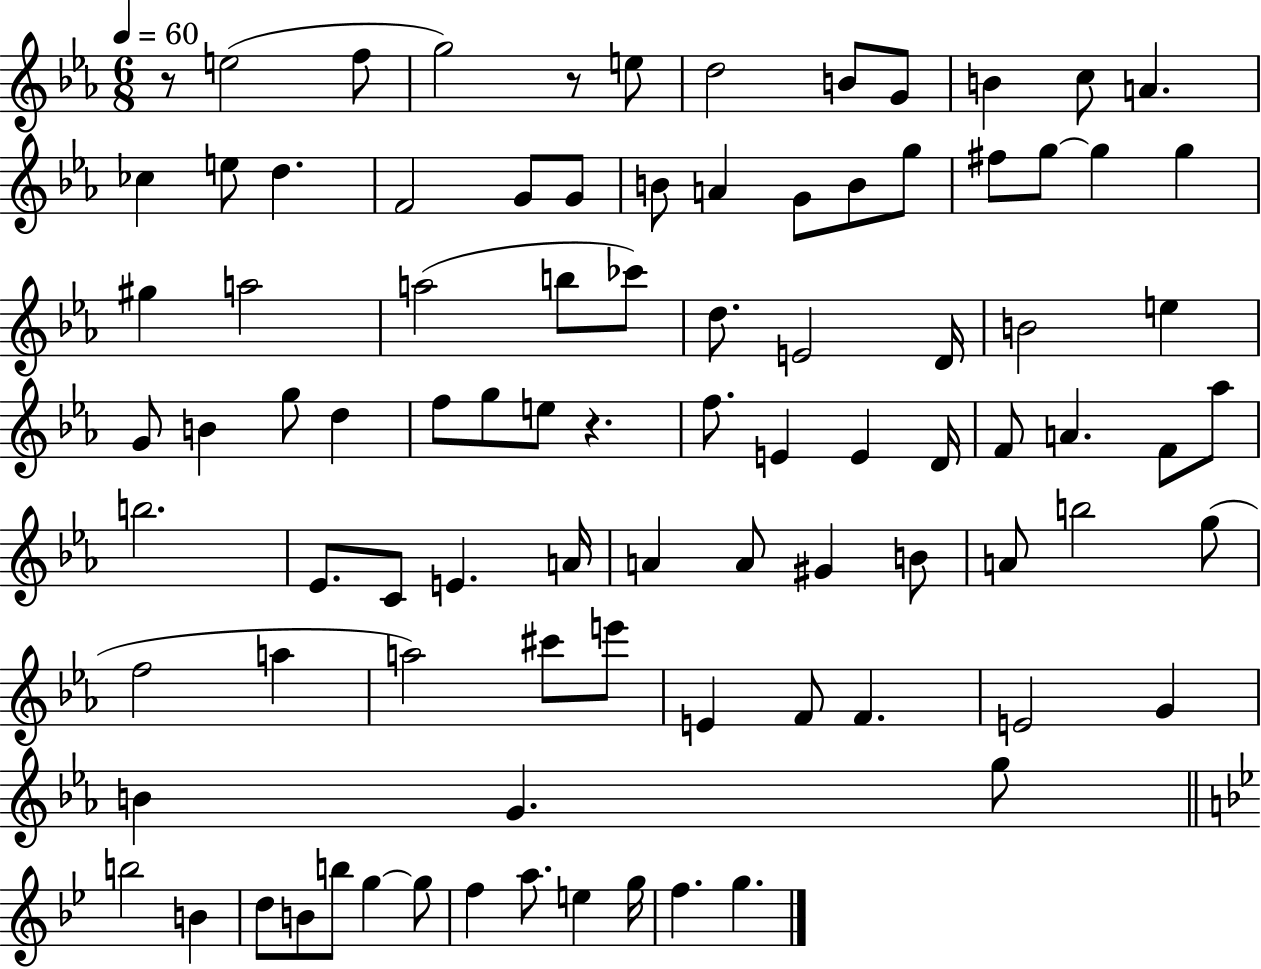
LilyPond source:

{
  \clef treble
  \numericTimeSignature
  \time 6/8
  \key ees \major
  \tempo 4 = 60
  r8 e''2( f''8 | g''2) r8 e''8 | d''2 b'8 g'8 | b'4 c''8 a'4. | \break ces''4 e''8 d''4. | f'2 g'8 g'8 | b'8 a'4 g'8 b'8 g''8 | fis''8 g''8~ g''4 g''4 | \break gis''4 a''2 | a''2( b''8 ces'''8) | d''8. e'2 d'16 | b'2 e''4 | \break g'8 b'4 g''8 d''4 | f''8 g''8 e''8 r4. | f''8. e'4 e'4 d'16 | f'8 a'4. f'8 aes''8 | \break b''2. | ees'8. c'8 e'4. a'16 | a'4 a'8 gis'4 b'8 | a'8 b''2 g''8( | \break f''2 a''4 | a''2) cis'''8 e'''8 | e'4 f'8 f'4. | e'2 g'4 | \break b'4 g'4. g''8 | \bar "||" \break \key bes \major b''2 b'4 | d''8 b'8 b''8 g''4~ g''8 | f''4 a''8. e''4 g''16 | f''4. g''4. | \break \bar "|."
}